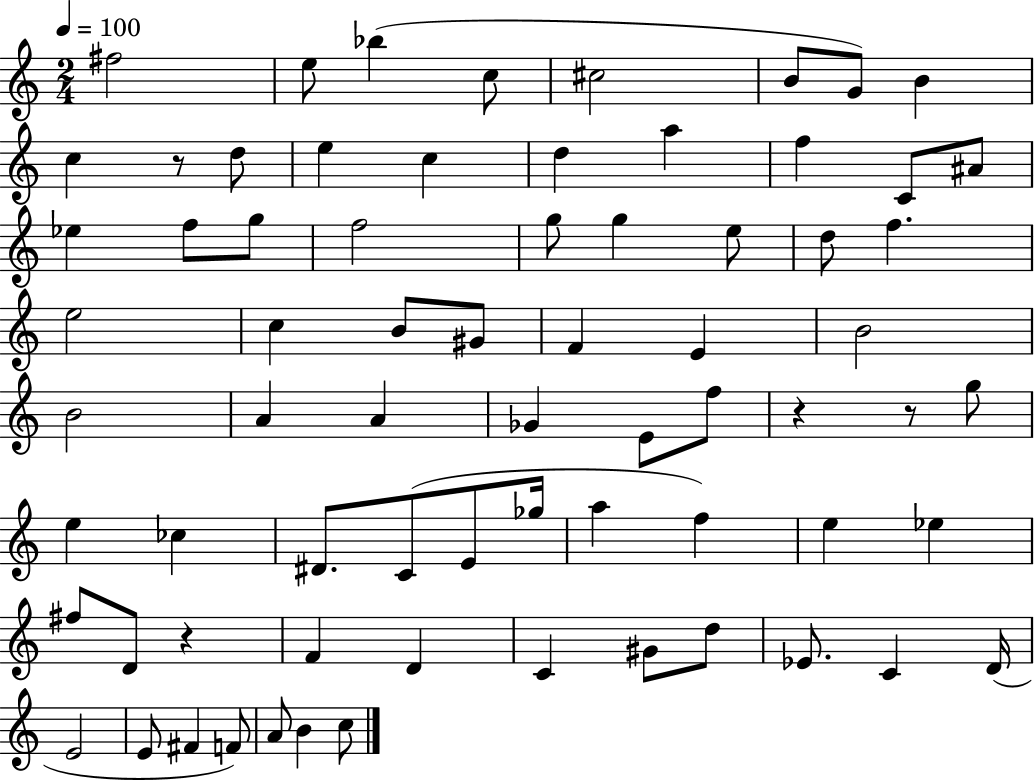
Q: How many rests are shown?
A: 4